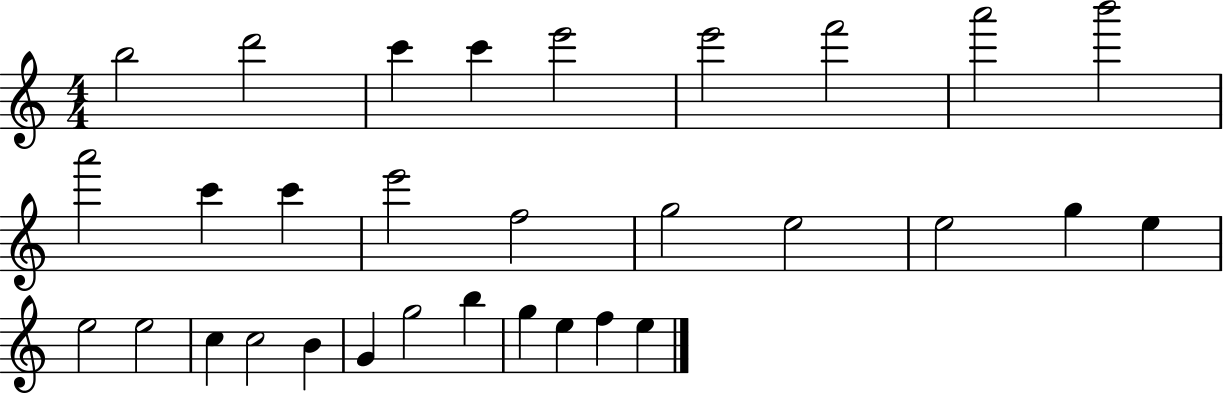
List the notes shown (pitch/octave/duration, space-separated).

B5/h D6/h C6/q C6/q E6/h E6/h F6/h A6/h B6/h A6/h C6/q C6/q E6/h F5/h G5/h E5/h E5/h G5/q E5/q E5/h E5/h C5/q C5/h B4/q G4/q G5/h B5/q G5/q E5/q F5/q E5/q